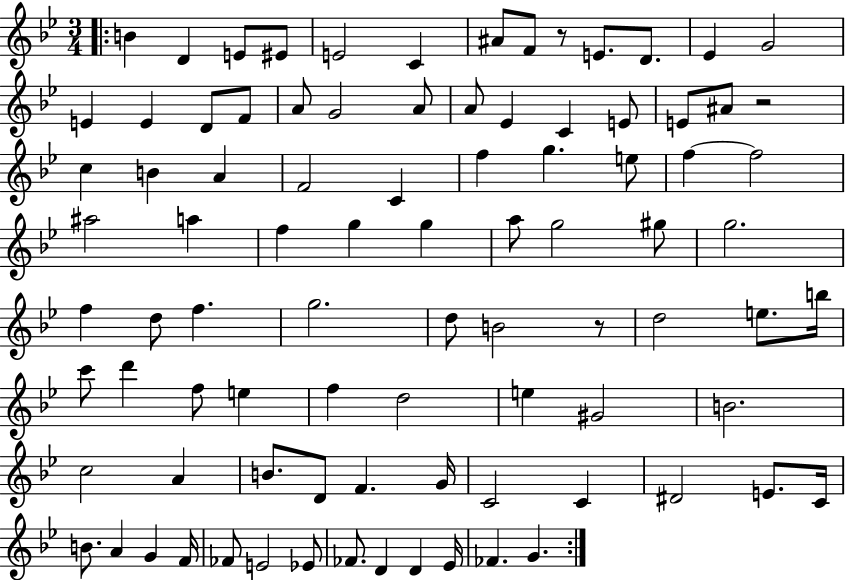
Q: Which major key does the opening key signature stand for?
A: Bb major